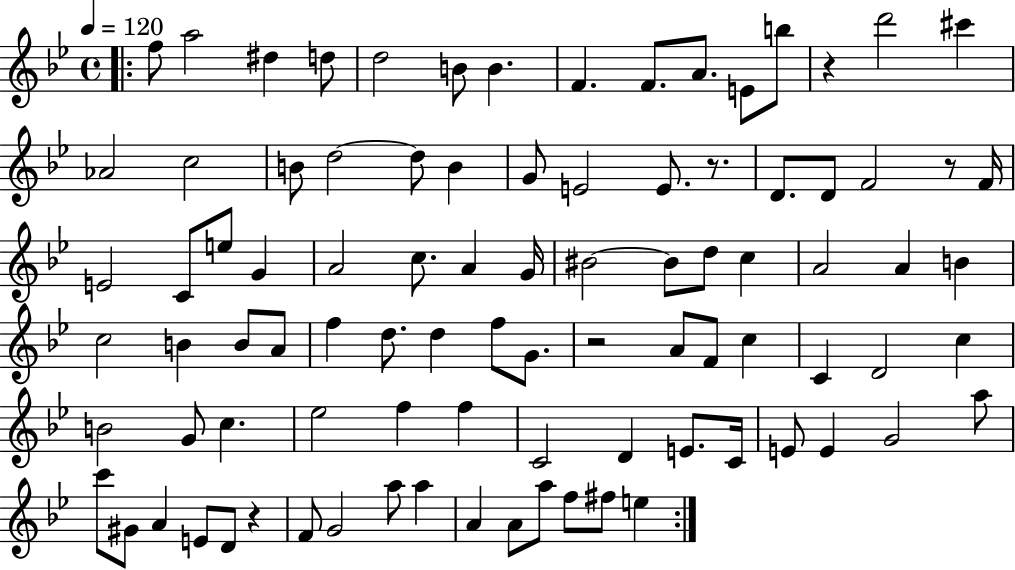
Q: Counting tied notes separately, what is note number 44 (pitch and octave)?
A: B4